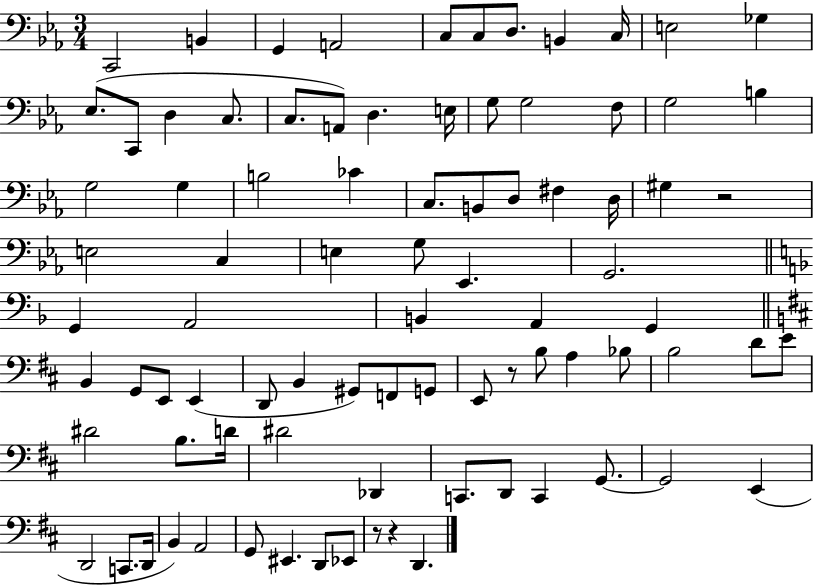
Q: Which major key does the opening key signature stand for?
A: Eb major